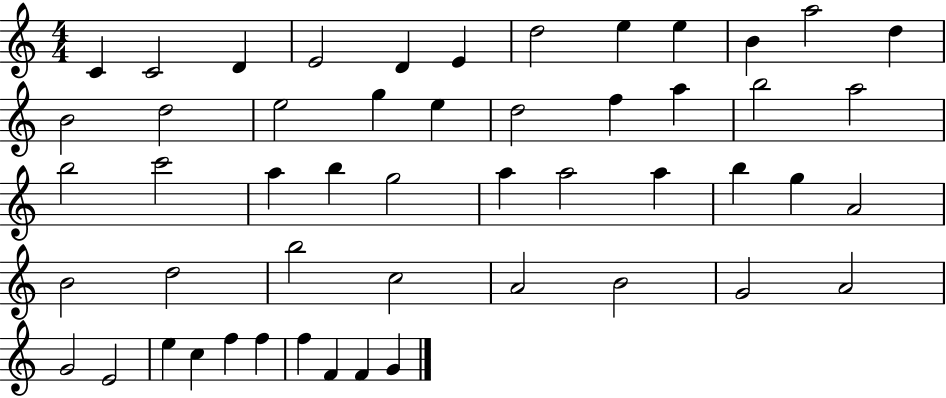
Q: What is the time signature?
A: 4/4